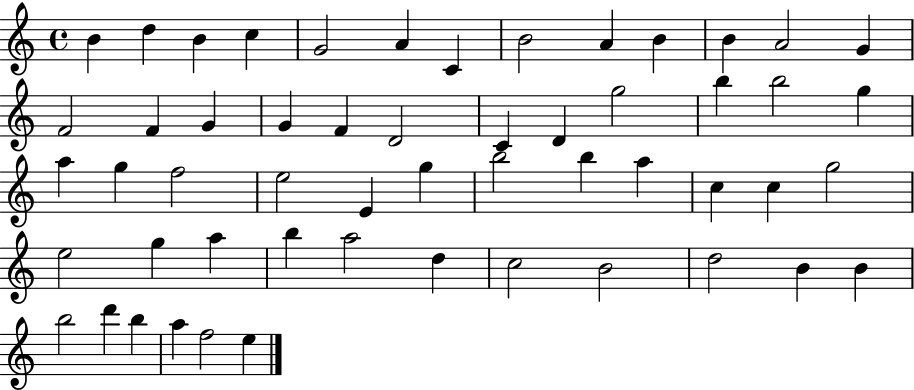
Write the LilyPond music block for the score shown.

{
  \clef treble
  \time 4/4
  \defaultTimeSignature
  \key c \major
  b'4 d''4 b'4 c''4 | g'2 a'4 c'4 | b'2 a'4 b'4 | b'4 a'2 g'4 | \break f'2 f'4 g'4 | g'4 f'4 d'2 | c'4 d'4 g''2 | b''4 b''2 g''4 | \break a''4 g''4 f''2 | e''2 e'4 g''4 | b''2 b''4 a''4 | c''4 c''4 g''2 | \break e''2 g''4 a''4 | b''4 a''2 d''4 | c''2 b'2 | d''2 b'4 b'4 | \break b''2 d'''4 b''4 | a''4 f''2 e''4 | \bar "|."
}